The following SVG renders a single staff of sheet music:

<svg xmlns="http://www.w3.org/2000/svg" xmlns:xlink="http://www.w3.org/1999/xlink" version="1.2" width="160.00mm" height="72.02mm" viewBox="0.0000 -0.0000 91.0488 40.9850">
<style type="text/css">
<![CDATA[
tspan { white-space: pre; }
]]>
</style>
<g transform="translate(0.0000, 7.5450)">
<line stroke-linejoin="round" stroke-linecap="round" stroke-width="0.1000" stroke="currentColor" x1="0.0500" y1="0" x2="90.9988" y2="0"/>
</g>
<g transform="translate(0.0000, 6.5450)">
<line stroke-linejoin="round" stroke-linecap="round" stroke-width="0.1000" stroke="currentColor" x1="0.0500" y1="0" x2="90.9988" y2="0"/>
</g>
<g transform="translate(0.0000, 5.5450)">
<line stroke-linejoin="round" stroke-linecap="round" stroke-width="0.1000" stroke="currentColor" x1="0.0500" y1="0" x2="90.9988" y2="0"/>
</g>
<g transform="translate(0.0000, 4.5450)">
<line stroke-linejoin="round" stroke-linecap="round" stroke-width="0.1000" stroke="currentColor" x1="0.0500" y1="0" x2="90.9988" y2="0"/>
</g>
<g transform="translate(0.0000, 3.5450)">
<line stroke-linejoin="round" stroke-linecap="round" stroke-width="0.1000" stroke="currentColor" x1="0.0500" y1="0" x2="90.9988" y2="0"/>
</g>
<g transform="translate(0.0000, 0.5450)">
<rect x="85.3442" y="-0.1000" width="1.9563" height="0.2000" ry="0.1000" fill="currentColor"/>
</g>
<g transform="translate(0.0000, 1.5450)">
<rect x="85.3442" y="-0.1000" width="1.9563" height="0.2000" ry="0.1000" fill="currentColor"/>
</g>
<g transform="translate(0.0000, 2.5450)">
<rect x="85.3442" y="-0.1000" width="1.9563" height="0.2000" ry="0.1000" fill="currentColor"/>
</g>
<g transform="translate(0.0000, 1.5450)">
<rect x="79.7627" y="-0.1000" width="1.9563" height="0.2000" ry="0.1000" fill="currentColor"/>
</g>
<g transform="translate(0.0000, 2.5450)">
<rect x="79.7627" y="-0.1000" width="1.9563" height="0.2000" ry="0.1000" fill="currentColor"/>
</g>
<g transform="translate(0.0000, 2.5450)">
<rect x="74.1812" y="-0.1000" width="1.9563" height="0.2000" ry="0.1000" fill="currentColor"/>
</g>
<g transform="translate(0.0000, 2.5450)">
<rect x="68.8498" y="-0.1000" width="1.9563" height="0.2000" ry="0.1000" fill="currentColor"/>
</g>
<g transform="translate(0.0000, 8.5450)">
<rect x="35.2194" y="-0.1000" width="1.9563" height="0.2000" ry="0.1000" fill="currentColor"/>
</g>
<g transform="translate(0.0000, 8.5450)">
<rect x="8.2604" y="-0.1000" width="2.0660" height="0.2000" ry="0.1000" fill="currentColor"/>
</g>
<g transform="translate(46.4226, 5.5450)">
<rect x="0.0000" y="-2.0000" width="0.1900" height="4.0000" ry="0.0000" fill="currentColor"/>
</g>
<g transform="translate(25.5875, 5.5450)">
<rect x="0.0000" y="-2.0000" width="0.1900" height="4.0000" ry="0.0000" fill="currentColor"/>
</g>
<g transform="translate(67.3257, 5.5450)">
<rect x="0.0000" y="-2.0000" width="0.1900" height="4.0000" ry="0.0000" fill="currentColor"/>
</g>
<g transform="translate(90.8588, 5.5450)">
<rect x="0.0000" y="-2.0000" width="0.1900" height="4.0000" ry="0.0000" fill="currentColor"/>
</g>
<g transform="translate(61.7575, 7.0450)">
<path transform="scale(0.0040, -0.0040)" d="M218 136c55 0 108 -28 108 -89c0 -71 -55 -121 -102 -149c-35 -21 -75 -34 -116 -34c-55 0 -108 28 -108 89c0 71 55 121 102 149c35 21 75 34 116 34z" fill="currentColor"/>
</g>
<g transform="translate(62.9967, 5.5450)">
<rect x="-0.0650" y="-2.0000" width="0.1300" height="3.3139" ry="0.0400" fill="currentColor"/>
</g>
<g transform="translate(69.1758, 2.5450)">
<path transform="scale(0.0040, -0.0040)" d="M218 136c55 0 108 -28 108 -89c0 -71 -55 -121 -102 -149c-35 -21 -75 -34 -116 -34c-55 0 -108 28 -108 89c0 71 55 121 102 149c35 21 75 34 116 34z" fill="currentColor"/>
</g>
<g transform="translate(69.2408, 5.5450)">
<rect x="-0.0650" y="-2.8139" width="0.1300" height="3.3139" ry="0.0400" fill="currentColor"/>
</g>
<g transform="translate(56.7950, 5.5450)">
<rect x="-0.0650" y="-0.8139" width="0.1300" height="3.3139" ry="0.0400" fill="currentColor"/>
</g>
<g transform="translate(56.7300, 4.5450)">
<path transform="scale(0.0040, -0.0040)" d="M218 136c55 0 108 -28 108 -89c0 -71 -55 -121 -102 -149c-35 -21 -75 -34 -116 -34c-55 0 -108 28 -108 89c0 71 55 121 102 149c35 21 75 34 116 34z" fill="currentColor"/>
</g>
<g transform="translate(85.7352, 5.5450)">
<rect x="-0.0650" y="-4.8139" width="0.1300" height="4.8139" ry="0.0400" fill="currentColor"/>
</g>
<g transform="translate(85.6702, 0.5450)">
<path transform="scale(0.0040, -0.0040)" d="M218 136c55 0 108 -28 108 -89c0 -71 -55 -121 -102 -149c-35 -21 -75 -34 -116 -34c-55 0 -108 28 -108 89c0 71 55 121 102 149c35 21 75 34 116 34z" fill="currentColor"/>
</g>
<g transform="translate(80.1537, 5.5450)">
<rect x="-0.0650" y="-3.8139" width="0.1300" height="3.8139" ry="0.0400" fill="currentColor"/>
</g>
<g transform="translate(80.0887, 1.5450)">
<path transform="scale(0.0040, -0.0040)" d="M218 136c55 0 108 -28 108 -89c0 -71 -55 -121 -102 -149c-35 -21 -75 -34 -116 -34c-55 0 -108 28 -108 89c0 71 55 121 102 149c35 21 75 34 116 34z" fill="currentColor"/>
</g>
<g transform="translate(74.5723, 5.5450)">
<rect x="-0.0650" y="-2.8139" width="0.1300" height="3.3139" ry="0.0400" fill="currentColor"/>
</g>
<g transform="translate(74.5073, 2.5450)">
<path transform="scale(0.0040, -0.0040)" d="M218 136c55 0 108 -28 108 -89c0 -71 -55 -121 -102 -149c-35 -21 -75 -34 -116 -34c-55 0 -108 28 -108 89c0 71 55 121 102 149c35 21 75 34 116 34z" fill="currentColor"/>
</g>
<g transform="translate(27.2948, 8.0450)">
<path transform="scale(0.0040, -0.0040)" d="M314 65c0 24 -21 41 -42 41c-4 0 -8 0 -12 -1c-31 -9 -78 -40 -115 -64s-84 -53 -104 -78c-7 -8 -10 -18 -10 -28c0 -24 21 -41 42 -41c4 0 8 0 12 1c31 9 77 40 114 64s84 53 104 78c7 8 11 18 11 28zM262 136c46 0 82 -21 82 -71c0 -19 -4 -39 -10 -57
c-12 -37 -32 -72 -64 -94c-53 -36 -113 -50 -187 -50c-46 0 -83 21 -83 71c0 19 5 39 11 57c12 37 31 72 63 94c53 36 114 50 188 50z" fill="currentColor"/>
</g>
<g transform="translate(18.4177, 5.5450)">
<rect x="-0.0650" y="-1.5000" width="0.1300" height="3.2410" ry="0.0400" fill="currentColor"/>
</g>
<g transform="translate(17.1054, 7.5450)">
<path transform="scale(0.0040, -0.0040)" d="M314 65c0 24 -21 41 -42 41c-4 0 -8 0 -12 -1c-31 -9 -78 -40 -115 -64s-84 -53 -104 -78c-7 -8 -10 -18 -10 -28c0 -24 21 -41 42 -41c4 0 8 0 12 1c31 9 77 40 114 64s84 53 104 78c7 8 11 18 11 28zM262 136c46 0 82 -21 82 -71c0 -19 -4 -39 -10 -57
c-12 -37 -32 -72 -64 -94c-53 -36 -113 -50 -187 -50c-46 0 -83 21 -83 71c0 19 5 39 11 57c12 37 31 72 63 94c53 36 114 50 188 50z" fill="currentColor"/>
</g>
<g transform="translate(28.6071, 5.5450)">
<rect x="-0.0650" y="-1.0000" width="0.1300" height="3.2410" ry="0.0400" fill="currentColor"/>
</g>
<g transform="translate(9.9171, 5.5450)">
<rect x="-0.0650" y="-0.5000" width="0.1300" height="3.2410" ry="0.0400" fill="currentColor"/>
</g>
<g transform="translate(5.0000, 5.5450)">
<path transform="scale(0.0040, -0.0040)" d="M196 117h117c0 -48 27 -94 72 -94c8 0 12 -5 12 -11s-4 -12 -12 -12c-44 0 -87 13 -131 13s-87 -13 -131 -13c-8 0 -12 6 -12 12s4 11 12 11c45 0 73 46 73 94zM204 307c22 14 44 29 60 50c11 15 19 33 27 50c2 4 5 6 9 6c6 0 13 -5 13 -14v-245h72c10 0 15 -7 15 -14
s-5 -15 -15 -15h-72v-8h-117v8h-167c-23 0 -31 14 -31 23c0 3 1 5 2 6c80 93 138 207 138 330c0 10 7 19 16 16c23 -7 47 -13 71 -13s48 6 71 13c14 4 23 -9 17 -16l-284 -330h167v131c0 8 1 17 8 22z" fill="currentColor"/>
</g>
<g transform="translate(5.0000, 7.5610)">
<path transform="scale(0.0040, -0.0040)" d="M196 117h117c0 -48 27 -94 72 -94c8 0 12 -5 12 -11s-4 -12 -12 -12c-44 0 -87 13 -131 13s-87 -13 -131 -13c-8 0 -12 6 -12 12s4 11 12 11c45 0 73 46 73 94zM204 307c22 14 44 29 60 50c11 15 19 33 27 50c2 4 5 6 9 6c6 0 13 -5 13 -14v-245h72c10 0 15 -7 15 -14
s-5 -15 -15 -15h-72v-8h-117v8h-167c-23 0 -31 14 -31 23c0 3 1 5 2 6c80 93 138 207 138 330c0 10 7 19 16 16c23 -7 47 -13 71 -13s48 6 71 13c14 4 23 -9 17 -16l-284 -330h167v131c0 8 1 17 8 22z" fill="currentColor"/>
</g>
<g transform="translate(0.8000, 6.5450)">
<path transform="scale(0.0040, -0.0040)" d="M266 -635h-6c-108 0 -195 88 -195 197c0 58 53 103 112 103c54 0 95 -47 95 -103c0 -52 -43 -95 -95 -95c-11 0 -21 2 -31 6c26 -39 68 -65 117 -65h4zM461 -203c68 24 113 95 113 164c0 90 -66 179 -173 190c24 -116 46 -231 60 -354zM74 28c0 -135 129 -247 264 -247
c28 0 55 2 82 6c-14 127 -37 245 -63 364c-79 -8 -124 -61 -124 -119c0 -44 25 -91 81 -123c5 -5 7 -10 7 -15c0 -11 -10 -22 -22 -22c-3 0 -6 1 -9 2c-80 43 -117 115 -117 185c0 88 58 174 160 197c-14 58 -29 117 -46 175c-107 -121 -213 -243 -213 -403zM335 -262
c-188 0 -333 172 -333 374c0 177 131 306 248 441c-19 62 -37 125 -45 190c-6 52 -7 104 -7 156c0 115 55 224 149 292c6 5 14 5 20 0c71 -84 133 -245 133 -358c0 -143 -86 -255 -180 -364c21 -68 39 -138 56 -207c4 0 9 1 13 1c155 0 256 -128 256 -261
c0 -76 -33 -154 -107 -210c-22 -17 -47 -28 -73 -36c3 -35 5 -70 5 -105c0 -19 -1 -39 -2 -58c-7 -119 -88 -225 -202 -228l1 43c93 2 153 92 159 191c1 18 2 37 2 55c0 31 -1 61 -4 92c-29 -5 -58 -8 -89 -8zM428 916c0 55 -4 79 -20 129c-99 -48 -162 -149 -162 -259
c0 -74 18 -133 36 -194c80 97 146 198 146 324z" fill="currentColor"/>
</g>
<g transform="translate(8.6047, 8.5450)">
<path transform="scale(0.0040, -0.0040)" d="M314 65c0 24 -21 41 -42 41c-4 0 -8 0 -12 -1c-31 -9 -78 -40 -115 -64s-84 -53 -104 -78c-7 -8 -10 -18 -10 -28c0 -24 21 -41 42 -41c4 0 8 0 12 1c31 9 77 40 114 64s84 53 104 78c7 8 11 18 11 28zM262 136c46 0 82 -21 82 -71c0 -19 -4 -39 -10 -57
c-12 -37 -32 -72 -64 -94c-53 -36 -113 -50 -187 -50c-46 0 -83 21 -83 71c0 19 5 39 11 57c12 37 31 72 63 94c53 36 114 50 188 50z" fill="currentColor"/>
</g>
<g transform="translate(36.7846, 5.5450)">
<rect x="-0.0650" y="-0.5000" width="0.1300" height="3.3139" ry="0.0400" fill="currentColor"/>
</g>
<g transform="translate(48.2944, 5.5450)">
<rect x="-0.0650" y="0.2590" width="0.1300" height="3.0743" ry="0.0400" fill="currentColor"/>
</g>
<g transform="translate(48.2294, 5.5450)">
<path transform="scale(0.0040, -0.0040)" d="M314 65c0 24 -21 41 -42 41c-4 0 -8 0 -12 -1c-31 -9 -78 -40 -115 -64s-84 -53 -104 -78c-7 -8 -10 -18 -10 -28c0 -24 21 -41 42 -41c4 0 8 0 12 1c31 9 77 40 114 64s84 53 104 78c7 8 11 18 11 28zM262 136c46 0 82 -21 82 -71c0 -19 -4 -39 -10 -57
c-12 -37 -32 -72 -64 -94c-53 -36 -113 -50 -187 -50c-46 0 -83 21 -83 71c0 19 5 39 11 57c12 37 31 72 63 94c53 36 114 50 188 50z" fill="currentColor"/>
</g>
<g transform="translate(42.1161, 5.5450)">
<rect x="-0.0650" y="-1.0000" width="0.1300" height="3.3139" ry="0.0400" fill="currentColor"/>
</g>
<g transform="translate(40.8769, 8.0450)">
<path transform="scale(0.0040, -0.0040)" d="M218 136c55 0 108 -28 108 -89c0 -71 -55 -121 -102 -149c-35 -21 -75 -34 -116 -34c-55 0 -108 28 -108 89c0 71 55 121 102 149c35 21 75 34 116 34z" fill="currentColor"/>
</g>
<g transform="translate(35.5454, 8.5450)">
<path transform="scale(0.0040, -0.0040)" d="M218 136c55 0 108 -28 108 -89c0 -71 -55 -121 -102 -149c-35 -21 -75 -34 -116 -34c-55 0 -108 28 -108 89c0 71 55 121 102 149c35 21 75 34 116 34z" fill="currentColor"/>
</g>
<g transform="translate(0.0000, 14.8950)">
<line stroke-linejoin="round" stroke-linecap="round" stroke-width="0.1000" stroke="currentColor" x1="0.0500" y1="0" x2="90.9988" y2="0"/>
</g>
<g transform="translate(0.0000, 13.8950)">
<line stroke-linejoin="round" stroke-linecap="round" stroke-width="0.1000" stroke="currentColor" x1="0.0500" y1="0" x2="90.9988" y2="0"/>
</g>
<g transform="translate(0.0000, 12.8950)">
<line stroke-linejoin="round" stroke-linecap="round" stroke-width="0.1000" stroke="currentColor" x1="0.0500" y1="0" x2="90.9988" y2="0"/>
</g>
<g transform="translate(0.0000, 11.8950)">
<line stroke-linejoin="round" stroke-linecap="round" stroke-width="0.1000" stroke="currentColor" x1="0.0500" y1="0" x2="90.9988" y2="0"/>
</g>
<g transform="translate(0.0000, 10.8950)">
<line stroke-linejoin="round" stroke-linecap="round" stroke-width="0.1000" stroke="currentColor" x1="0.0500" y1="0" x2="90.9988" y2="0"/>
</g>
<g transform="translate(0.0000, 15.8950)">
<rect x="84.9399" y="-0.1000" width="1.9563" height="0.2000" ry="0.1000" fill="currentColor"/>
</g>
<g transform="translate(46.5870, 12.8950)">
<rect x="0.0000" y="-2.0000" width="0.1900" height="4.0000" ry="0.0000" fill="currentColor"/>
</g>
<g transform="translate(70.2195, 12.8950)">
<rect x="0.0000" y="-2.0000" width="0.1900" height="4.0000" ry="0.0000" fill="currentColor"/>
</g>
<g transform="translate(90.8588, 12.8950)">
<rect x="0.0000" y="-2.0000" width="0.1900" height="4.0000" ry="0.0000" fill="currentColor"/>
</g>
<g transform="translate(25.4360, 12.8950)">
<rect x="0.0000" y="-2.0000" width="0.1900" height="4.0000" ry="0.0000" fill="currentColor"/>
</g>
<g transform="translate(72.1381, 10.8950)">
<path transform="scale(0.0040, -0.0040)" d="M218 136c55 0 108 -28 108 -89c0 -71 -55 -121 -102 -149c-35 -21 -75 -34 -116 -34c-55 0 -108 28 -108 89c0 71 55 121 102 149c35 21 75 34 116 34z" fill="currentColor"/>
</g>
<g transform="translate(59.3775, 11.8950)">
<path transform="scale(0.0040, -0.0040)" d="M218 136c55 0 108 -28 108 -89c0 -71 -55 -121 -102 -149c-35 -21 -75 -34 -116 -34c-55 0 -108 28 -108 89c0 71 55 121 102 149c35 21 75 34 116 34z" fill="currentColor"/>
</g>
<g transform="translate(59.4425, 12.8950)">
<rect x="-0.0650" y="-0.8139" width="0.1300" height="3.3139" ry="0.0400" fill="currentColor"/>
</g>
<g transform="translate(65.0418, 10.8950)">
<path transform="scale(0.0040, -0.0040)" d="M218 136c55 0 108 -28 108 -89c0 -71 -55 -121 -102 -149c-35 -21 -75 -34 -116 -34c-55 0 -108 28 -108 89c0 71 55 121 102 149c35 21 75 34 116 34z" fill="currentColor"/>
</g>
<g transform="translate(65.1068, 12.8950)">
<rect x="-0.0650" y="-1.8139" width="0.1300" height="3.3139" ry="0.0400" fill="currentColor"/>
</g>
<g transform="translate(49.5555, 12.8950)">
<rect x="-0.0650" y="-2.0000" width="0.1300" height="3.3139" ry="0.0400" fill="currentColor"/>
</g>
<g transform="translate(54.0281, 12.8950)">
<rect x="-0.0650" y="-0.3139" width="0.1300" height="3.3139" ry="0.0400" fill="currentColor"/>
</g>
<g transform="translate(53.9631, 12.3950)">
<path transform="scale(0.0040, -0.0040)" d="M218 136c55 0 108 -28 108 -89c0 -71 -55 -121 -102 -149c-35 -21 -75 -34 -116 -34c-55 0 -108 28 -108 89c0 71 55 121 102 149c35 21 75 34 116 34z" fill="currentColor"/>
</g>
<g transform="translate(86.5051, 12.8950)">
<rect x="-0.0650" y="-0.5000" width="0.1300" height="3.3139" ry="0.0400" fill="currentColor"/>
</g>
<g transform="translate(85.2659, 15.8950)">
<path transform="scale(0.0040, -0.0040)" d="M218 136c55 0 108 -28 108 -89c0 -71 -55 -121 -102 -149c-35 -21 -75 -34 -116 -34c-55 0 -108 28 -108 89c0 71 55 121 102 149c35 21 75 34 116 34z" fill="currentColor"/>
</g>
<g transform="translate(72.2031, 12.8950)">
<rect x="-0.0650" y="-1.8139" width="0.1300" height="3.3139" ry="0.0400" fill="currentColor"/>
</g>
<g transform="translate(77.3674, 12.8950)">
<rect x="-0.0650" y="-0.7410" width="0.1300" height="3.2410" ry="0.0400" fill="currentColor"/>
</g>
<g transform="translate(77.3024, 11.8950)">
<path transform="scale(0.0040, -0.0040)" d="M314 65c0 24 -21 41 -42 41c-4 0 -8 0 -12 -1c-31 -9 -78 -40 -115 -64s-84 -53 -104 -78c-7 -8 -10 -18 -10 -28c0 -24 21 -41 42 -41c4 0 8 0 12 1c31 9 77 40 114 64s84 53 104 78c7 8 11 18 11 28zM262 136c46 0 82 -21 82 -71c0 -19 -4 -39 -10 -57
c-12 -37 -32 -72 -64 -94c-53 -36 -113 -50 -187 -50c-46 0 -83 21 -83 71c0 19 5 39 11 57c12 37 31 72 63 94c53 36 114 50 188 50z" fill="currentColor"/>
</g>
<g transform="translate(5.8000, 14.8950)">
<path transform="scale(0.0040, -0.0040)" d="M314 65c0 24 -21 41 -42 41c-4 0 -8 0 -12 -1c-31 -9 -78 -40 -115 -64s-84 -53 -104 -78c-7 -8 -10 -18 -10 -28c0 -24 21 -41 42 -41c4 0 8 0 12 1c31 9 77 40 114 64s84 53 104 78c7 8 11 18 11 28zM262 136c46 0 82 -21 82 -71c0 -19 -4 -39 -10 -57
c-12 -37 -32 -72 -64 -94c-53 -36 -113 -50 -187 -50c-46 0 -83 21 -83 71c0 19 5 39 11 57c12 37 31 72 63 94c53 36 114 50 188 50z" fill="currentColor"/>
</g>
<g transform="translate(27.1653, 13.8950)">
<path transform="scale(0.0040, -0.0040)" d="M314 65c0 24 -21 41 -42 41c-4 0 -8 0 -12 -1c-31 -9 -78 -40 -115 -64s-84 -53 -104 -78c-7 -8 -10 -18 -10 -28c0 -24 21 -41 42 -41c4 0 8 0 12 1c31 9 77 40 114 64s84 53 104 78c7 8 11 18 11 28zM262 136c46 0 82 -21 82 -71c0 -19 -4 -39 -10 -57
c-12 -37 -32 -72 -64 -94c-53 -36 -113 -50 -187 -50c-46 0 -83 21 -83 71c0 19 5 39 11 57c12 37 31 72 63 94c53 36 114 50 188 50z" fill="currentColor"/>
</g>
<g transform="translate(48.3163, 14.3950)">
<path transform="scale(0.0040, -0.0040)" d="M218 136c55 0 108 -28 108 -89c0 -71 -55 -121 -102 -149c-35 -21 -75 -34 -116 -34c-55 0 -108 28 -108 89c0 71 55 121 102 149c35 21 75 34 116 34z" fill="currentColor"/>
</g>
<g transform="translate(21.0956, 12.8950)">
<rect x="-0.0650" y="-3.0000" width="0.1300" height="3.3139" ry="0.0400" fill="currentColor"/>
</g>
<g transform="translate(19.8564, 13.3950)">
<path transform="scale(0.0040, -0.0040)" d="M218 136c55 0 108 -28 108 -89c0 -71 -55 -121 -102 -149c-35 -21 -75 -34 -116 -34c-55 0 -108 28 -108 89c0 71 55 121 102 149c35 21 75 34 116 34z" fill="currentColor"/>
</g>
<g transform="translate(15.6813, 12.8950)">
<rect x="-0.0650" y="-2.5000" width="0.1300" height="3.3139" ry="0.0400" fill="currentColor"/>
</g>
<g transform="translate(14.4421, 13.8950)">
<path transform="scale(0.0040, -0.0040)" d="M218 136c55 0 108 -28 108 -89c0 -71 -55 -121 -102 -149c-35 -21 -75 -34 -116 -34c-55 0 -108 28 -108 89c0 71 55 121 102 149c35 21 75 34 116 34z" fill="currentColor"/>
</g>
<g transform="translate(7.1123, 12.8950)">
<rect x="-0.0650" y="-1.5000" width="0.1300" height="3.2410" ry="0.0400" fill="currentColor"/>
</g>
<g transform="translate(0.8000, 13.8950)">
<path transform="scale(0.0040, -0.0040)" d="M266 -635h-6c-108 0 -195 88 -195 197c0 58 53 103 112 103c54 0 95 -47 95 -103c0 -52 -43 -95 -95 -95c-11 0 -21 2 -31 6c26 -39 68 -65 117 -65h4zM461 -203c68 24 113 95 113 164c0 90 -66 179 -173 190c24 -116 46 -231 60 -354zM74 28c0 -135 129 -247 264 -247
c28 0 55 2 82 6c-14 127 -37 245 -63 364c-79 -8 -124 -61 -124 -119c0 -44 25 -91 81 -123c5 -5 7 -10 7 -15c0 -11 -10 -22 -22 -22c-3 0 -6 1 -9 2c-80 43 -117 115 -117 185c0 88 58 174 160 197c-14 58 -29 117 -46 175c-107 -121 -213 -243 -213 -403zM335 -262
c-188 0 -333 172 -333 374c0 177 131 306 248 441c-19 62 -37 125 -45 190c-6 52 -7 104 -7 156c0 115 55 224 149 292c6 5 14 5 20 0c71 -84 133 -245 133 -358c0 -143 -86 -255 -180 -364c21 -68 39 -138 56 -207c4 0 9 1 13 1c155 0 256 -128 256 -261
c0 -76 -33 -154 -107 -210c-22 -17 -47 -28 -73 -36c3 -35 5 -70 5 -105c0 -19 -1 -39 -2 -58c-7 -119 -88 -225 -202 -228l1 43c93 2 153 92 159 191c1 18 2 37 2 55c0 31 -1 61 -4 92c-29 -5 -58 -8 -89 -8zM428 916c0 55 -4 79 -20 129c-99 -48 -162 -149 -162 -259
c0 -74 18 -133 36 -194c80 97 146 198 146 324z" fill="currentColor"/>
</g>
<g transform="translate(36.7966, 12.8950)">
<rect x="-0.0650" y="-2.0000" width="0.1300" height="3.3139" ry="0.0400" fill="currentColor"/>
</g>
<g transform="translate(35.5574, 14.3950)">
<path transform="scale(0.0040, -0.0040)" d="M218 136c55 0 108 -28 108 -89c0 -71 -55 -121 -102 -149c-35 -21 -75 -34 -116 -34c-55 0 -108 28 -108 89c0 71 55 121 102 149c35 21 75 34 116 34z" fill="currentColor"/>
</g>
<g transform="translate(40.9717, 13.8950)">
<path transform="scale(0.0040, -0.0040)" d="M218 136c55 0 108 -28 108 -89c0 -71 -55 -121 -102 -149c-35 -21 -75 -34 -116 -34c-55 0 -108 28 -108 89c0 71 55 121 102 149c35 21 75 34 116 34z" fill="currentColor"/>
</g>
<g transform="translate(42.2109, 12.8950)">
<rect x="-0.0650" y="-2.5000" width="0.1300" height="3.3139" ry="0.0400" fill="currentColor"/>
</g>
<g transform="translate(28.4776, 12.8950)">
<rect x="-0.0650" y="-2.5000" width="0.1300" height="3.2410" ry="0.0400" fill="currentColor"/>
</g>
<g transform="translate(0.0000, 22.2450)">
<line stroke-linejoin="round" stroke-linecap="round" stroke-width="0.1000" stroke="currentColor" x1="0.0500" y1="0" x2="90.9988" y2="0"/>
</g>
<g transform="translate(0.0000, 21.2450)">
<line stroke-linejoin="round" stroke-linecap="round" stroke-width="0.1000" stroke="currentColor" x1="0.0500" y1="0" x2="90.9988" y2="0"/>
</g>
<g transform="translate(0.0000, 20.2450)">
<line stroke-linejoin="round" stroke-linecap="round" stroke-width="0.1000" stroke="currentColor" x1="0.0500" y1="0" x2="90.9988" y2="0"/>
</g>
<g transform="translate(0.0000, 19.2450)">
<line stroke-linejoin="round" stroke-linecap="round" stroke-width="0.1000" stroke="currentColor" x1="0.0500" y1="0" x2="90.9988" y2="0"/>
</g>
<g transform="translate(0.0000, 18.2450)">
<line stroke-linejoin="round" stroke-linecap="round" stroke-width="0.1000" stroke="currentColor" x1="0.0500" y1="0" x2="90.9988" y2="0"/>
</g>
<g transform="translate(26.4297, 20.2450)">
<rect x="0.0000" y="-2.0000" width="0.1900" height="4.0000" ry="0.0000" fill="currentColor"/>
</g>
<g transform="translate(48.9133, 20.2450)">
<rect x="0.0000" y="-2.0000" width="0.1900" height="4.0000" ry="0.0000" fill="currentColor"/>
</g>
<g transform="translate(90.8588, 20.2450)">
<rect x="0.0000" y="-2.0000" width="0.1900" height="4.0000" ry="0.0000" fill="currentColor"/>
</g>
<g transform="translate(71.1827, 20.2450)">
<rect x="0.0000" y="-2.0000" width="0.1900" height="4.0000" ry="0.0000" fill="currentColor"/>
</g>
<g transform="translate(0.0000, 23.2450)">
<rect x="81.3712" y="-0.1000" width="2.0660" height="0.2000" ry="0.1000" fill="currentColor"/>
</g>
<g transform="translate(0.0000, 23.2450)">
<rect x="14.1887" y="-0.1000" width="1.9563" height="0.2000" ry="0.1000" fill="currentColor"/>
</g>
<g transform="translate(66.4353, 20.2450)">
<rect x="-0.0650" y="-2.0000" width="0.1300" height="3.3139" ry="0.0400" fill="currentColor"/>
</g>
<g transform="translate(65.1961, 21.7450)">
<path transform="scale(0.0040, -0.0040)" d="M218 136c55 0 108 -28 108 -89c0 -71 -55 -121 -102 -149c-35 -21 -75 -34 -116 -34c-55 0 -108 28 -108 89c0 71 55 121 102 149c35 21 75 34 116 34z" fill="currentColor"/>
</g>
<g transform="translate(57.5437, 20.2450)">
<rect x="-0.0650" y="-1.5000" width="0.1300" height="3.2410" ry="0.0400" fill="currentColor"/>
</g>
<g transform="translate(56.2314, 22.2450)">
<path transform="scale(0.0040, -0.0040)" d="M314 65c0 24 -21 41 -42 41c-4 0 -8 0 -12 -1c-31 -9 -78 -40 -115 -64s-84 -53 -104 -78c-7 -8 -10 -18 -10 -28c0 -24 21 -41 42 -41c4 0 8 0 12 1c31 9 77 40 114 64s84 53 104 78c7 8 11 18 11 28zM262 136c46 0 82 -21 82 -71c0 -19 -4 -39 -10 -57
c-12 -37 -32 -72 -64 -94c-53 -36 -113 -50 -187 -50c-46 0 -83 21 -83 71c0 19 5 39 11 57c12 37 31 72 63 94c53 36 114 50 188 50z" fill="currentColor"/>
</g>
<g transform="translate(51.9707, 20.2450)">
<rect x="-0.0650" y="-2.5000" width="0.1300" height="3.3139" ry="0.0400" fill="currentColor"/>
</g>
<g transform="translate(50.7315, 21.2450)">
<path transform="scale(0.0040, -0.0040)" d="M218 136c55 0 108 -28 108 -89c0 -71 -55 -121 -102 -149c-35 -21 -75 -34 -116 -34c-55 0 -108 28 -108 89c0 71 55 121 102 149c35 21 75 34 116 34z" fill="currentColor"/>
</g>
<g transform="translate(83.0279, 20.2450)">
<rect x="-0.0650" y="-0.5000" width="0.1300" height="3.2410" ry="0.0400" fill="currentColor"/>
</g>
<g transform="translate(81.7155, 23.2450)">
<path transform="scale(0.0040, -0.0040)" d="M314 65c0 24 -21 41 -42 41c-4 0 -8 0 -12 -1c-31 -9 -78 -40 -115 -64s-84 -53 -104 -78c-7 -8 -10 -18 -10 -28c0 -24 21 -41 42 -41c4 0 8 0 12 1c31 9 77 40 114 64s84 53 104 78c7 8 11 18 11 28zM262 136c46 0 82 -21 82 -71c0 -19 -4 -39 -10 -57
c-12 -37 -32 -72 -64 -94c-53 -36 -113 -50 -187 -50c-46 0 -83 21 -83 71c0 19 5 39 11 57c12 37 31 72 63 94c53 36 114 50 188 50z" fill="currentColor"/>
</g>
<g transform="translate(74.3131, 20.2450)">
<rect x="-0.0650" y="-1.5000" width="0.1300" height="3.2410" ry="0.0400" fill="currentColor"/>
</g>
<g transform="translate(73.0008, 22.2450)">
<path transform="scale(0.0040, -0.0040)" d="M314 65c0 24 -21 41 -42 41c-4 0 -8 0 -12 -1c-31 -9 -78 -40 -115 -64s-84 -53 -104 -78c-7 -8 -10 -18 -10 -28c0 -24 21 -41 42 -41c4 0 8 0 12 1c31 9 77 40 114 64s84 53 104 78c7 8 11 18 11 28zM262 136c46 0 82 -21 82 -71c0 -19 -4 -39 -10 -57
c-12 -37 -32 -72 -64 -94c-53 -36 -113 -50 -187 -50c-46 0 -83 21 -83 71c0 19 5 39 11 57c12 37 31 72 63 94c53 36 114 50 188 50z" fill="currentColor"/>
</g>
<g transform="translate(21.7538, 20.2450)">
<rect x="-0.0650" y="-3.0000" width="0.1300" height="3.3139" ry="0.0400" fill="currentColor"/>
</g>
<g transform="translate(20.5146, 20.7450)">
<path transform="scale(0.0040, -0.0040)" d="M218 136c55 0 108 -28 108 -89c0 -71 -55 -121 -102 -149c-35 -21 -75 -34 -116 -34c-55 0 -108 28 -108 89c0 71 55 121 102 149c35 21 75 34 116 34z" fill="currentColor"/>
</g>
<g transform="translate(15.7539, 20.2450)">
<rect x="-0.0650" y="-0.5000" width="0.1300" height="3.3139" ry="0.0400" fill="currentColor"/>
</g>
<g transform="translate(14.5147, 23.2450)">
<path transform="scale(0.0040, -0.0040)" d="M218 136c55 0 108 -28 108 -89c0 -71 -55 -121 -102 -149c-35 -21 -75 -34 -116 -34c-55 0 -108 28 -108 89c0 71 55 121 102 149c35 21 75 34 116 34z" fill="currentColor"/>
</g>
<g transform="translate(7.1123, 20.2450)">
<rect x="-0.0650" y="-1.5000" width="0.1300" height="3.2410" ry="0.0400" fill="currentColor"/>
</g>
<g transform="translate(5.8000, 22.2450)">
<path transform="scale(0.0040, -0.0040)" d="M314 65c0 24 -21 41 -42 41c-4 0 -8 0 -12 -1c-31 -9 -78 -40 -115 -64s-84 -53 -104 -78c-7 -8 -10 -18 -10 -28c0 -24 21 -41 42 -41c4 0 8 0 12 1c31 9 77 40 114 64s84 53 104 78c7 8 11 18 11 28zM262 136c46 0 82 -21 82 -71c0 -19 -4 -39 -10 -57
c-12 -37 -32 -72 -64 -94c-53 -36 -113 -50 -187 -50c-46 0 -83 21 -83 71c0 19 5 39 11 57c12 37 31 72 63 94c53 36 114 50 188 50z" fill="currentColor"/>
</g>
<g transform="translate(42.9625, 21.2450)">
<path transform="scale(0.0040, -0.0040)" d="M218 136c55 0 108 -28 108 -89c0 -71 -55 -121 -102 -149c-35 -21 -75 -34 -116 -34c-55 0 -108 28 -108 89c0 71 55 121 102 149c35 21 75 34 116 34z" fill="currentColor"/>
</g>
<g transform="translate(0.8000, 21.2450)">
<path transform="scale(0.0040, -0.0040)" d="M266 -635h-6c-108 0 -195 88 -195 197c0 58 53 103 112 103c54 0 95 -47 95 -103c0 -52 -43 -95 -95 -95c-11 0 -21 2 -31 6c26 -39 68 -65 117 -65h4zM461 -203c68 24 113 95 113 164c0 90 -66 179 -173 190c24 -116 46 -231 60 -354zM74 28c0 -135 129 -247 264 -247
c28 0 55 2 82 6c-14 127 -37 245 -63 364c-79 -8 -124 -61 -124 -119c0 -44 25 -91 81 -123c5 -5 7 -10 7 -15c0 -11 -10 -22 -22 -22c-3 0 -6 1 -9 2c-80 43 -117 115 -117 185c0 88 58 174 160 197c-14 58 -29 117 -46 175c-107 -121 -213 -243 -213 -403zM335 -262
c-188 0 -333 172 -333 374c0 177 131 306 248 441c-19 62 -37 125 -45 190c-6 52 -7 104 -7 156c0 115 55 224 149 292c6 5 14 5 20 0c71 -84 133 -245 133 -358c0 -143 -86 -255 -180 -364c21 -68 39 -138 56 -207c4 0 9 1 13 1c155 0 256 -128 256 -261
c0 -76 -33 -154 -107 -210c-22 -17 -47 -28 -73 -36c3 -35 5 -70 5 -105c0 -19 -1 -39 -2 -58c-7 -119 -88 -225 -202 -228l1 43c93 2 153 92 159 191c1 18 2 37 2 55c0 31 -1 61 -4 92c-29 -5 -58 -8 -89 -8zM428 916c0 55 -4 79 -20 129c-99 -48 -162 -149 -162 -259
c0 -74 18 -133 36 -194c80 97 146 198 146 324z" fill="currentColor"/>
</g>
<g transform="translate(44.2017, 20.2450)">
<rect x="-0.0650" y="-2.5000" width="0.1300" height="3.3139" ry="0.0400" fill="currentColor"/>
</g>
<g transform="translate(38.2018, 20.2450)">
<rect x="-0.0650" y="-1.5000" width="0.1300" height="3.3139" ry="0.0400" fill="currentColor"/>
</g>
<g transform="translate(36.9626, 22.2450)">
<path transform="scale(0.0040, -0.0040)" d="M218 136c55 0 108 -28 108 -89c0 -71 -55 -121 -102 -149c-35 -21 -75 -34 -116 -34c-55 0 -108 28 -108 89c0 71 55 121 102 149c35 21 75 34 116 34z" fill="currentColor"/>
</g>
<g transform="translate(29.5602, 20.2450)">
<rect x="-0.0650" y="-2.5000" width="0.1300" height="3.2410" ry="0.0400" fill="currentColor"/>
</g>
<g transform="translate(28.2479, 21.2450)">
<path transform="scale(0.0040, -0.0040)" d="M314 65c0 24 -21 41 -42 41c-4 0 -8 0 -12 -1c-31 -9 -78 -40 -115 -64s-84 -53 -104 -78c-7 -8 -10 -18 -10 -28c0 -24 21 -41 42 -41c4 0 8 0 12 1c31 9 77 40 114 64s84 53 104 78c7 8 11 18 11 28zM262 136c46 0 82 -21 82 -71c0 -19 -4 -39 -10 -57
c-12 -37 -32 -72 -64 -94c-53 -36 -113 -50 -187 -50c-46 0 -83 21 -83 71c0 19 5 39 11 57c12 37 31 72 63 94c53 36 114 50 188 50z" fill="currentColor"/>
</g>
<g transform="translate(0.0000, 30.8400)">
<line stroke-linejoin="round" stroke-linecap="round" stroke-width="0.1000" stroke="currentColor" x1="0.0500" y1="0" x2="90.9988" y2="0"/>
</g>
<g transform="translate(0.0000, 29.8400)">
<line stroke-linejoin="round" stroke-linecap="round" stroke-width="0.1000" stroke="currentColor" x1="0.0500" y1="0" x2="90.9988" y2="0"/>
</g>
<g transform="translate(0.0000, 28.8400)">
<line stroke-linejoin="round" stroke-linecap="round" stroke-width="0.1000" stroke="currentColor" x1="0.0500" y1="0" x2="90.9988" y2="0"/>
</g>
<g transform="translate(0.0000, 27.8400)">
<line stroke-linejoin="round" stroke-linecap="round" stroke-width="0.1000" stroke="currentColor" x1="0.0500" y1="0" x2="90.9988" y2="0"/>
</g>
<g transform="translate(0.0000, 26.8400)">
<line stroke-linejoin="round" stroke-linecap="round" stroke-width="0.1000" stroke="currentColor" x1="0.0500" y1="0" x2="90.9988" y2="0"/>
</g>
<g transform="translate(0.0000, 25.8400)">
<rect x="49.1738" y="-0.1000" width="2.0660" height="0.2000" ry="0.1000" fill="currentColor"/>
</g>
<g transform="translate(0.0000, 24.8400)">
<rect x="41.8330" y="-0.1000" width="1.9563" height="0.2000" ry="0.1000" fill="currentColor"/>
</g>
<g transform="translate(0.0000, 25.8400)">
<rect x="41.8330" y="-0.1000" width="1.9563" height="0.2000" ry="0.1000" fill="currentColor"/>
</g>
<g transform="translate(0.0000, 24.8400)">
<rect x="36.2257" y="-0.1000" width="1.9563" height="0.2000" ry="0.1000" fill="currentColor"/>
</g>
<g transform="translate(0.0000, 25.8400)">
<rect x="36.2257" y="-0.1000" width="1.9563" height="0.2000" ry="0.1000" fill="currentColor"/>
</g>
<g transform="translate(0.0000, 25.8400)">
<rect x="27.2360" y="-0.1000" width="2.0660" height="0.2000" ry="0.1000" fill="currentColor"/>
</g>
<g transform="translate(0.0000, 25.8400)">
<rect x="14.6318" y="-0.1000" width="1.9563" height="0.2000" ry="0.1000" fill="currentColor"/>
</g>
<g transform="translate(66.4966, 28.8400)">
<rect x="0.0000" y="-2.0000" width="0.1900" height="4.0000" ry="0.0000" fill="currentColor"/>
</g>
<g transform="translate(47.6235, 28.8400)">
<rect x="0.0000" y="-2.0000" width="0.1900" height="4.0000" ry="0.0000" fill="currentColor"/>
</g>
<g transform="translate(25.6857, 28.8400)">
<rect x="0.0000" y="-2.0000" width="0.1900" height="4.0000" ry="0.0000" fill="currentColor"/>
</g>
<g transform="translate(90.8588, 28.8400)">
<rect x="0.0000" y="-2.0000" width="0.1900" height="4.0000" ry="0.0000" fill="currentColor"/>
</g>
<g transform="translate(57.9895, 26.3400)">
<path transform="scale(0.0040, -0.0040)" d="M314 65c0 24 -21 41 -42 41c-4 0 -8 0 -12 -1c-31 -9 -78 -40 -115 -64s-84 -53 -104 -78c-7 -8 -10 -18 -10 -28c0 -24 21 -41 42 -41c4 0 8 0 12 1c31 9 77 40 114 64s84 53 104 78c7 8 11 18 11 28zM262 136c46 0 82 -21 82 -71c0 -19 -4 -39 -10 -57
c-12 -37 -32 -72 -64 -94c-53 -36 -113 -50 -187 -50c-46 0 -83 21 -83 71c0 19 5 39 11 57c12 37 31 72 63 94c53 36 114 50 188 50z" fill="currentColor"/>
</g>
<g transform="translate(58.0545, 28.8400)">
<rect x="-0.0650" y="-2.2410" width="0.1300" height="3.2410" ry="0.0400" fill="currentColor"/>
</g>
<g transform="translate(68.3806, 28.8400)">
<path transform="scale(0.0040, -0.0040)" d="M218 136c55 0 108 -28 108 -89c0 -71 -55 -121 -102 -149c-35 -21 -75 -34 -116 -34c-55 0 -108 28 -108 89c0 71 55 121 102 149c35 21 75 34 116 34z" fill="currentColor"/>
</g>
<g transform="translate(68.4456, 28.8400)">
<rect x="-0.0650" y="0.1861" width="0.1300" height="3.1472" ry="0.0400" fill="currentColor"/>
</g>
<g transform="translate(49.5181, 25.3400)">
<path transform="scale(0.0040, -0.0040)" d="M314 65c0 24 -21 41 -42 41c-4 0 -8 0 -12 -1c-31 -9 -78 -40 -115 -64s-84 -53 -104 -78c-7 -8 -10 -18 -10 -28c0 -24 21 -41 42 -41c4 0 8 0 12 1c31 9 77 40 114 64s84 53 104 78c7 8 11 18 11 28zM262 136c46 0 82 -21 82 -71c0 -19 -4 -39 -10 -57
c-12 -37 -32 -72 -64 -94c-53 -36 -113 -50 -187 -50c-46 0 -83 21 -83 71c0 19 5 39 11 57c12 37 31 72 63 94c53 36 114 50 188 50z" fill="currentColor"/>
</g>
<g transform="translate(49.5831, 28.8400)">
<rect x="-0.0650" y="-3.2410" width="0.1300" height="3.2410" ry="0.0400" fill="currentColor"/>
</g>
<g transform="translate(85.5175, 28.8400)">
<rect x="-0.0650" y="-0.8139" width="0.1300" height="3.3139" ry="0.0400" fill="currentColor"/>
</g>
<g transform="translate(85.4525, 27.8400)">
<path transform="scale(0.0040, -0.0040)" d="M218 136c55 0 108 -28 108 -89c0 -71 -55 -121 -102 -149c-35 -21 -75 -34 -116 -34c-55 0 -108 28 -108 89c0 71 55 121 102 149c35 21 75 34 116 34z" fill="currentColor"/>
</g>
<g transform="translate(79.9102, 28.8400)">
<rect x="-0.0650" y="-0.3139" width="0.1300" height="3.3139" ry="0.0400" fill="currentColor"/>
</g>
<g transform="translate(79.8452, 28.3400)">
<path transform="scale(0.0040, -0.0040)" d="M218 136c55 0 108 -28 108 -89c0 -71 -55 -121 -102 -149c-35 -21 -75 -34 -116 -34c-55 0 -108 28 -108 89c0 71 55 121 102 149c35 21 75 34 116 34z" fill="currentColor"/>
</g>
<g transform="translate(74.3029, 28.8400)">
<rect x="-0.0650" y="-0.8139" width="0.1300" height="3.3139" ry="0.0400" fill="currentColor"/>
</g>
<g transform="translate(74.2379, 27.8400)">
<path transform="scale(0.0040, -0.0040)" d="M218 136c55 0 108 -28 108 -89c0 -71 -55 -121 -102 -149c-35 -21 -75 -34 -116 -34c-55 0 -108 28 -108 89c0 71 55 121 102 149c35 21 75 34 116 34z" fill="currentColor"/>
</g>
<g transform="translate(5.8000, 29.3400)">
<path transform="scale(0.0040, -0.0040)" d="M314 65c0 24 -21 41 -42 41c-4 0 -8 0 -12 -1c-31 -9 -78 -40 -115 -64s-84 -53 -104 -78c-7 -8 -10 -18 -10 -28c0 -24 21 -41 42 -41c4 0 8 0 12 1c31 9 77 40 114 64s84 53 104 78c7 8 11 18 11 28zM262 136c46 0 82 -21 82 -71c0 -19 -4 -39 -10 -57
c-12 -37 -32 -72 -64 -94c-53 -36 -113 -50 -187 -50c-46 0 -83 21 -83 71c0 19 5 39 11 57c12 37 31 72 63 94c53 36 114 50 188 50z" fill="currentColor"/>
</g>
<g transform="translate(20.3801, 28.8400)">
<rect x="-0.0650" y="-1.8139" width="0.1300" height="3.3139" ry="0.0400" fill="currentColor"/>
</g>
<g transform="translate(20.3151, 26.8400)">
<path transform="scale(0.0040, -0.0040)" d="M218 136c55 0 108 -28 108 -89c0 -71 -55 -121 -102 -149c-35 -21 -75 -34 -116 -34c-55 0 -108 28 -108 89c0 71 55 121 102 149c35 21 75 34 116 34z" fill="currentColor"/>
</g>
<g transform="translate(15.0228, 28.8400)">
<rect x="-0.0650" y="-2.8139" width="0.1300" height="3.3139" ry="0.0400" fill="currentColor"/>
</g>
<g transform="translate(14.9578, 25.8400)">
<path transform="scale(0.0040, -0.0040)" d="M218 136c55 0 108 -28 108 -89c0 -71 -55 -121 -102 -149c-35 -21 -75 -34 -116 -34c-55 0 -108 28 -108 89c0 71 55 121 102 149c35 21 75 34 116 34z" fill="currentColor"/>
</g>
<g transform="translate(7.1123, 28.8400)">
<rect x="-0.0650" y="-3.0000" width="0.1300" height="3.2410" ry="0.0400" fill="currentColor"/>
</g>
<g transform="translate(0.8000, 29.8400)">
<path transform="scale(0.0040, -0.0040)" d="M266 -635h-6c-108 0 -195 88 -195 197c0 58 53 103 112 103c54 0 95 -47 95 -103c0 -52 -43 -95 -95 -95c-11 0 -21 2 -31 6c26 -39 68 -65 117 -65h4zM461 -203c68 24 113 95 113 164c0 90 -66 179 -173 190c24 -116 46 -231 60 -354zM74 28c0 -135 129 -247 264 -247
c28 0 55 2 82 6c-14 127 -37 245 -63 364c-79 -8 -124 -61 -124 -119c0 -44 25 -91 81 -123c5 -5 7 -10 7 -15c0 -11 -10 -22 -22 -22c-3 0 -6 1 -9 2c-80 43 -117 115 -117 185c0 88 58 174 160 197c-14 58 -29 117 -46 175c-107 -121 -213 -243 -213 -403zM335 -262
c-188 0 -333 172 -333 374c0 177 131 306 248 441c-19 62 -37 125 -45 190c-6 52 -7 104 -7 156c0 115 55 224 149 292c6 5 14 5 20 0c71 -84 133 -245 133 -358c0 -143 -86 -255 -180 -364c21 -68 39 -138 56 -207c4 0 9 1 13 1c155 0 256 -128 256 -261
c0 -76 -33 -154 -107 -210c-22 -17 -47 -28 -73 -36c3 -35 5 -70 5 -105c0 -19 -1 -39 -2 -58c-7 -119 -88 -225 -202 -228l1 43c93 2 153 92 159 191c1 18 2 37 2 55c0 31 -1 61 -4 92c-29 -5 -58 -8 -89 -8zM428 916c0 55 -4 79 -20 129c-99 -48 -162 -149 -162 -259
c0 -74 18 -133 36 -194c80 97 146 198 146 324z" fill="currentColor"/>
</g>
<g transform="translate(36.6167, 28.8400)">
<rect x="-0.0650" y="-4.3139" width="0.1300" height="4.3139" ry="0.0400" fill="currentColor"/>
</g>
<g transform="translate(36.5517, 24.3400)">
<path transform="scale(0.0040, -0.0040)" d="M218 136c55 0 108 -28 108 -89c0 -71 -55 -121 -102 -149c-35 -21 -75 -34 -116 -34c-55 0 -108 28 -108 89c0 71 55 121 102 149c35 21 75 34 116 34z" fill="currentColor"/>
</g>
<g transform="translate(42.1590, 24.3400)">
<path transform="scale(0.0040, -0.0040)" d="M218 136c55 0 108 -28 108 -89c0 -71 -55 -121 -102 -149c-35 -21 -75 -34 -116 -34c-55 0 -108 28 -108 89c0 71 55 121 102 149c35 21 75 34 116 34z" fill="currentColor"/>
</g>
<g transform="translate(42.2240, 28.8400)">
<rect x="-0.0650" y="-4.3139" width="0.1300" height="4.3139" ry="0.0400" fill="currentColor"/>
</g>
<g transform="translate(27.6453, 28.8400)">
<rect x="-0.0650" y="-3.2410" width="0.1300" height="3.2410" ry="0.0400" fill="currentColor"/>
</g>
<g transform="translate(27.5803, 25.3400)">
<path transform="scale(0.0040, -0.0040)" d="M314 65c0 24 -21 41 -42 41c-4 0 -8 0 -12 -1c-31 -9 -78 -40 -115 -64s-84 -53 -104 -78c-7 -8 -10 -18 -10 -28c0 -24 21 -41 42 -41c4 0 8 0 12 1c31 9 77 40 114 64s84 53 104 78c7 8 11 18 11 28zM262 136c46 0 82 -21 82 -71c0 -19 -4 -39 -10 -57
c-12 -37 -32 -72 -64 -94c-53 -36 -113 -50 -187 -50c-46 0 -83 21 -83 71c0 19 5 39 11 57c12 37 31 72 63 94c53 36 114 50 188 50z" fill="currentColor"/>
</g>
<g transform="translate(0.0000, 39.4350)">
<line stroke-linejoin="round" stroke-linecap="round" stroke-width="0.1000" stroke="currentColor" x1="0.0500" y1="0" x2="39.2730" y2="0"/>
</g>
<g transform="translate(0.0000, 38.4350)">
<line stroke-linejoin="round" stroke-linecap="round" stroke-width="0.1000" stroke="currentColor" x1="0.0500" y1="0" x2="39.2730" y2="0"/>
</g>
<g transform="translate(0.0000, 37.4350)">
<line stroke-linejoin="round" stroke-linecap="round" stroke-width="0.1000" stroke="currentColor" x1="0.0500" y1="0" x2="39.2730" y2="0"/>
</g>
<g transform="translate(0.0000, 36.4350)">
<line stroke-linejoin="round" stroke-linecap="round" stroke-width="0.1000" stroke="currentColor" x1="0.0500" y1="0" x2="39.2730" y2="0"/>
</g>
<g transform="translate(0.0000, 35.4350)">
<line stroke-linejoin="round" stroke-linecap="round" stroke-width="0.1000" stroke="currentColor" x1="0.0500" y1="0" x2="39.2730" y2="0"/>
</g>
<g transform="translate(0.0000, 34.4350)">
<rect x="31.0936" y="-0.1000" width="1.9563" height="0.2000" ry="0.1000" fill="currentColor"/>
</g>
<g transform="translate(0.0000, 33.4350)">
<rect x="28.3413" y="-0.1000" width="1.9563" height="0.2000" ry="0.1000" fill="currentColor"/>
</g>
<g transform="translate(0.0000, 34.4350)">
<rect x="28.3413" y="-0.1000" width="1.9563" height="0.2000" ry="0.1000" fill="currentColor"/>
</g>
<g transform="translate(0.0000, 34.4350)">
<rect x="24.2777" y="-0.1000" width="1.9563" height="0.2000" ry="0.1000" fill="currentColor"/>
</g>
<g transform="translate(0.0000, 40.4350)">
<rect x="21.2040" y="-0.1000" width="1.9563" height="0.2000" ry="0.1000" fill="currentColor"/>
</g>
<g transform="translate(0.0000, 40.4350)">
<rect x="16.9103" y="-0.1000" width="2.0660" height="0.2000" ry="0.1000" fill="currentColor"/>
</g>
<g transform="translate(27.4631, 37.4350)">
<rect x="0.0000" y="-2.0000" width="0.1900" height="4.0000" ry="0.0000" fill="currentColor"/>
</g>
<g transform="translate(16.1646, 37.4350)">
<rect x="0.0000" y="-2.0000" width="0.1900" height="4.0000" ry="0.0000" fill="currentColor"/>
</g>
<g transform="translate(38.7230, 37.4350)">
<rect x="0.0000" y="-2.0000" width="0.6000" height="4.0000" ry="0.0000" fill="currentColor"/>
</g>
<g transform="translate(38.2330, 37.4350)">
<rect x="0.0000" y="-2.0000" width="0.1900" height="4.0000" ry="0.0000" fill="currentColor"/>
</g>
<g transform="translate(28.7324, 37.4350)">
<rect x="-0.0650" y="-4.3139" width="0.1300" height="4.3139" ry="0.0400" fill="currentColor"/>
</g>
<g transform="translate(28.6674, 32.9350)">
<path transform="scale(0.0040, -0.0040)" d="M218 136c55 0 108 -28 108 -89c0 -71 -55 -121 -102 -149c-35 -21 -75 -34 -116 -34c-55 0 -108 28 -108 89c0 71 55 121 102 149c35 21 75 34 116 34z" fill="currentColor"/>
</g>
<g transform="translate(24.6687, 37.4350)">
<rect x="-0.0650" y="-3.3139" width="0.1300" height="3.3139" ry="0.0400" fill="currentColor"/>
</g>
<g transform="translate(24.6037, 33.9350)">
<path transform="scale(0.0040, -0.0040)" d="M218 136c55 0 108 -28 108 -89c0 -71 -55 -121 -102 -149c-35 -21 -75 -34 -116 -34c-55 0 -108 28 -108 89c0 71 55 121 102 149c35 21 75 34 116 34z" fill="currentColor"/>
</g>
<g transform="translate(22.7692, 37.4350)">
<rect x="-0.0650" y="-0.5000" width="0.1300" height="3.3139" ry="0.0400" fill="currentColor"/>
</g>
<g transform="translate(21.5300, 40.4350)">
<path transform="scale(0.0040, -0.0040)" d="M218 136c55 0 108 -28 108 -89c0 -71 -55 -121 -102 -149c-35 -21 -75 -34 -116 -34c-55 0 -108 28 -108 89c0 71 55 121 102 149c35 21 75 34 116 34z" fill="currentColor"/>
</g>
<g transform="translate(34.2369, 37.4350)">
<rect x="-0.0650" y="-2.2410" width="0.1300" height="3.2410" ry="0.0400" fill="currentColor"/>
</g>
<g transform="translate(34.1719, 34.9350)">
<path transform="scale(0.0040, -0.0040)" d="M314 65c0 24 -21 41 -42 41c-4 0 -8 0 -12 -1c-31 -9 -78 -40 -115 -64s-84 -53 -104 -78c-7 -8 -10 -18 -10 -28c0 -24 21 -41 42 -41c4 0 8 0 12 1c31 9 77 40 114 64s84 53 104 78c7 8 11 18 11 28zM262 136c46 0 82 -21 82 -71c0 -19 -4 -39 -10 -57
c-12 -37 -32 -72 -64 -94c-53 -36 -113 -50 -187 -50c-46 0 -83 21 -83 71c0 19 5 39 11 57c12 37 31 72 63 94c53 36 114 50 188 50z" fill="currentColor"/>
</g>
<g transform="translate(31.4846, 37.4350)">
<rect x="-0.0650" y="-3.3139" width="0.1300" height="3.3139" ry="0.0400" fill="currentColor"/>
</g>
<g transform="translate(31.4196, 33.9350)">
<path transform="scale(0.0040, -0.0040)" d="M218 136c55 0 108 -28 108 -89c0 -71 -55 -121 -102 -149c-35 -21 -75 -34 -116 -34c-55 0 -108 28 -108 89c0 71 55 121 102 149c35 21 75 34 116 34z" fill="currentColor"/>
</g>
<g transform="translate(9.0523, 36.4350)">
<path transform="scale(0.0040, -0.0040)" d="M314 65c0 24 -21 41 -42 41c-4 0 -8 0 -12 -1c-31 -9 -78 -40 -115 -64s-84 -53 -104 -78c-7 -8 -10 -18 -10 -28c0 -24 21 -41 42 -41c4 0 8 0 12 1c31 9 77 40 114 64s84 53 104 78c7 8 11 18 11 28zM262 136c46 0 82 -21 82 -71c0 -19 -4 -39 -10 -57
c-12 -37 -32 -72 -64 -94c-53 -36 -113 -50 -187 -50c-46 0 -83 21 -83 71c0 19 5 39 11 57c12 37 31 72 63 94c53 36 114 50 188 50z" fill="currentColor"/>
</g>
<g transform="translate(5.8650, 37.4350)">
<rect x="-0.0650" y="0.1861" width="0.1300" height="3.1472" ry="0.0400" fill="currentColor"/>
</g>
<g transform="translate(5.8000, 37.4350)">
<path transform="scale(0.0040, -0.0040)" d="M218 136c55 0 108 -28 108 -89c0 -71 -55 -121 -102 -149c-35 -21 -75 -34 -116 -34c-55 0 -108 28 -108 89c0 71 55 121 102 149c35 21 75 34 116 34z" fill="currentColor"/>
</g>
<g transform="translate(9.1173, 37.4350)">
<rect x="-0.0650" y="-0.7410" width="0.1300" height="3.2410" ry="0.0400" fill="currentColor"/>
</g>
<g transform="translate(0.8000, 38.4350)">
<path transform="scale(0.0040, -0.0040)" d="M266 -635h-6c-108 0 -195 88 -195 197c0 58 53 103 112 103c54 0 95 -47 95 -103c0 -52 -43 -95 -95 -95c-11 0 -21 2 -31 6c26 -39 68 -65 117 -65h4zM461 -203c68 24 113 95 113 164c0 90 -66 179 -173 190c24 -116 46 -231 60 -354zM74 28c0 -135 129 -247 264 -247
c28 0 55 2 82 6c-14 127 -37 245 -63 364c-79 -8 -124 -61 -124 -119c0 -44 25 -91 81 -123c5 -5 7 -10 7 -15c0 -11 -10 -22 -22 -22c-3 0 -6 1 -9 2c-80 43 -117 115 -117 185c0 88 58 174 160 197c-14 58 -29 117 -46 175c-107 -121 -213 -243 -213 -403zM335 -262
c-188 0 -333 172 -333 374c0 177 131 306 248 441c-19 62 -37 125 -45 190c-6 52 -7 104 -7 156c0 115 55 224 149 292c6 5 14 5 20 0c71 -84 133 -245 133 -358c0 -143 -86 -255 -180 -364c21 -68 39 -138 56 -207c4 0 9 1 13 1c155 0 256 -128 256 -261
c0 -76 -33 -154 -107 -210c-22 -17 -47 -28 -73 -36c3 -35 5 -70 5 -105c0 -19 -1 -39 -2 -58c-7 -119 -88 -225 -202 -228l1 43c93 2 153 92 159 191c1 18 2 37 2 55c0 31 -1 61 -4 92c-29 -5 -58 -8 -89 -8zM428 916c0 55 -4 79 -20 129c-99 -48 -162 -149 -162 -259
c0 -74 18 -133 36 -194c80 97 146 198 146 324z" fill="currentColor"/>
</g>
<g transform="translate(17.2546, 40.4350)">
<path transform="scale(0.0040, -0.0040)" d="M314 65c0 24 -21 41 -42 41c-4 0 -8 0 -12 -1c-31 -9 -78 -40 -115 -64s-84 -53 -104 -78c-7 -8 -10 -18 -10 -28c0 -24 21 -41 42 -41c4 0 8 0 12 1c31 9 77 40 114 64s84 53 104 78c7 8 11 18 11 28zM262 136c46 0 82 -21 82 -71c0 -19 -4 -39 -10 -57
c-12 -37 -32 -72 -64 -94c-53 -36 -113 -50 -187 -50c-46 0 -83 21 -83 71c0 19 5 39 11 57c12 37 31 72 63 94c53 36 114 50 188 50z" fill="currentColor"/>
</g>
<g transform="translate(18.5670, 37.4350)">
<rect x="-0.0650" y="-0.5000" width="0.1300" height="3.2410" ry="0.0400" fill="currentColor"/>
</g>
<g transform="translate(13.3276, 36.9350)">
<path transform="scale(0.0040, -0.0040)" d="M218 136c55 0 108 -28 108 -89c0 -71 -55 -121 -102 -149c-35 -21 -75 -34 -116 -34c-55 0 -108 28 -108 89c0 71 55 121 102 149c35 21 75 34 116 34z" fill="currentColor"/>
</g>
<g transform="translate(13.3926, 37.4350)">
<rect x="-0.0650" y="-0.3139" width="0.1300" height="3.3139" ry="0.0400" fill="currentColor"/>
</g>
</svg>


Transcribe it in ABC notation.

X:1
T:
M:4/4
L:1/8
K:C
C4 E4 | D4 C2 D2 | B4 d2 F2 | a2 a2 c'2 e'2 |
E4 G2 A2 | G4 F2 G2 | F2 c2 d2 f2 | f2 d4 C2 |
E4 C2 A2 | G4 E2 G2 | G2 E4 F2 | E4 C4 |
A4 a2 f2 | b4 d'2 d'2 | b4 g4 | B2 d2 c2 d2 |
B2 d4 c2 | C4 C2 b2 | d'2 b2 g4 |]